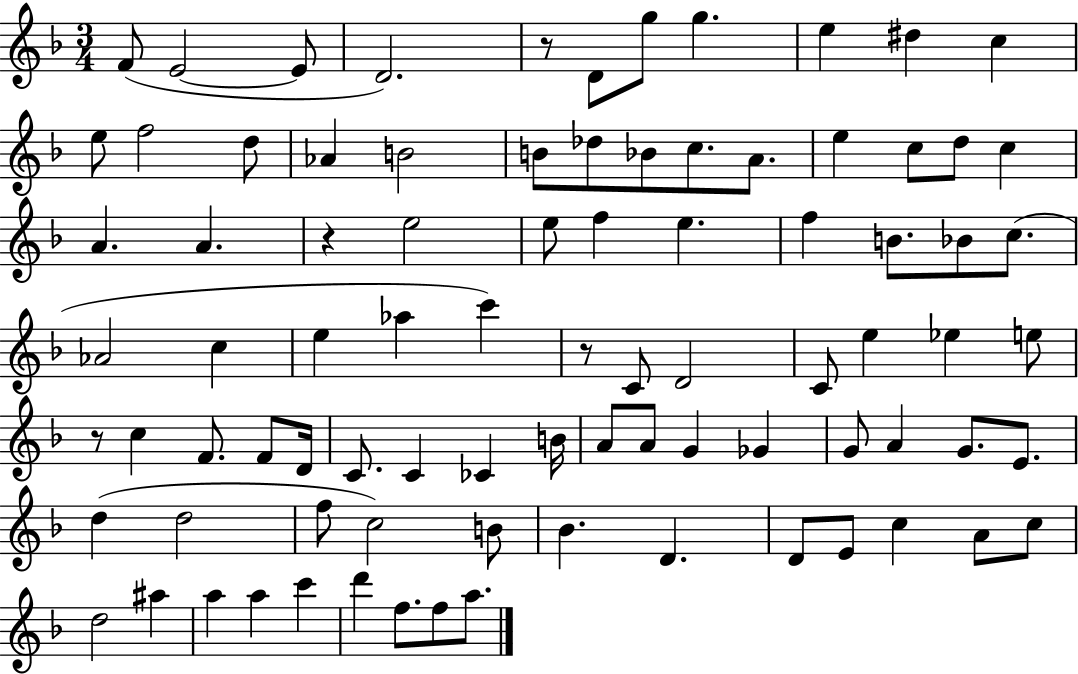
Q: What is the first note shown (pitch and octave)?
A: F4